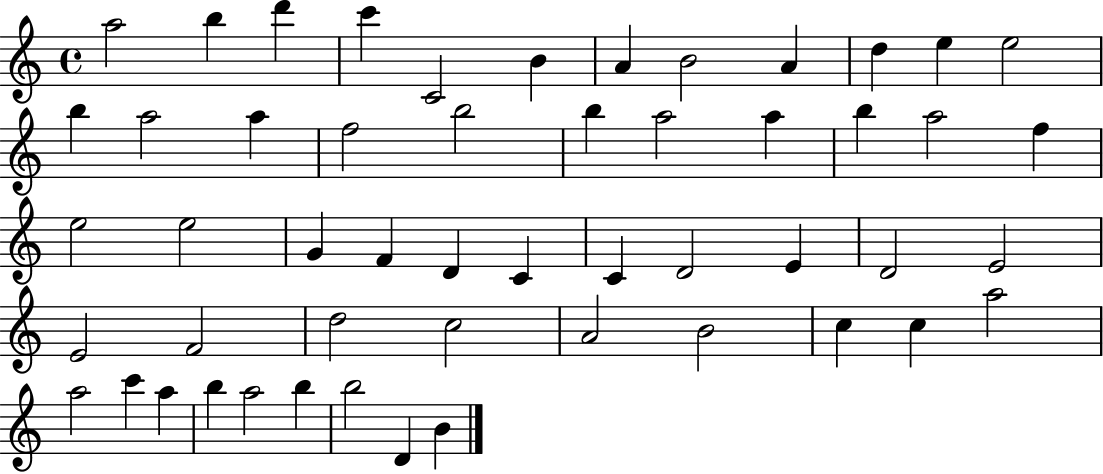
X:1
T:
M:C
L:1/8
K:C
a4 b2 d'2 | c'2 C4 B2 | A2 B4 A2 | d2 e2 e4 |
b2 a4 a2 | f4 b4 | b2 a4 a2 | b2 a4 f2 |
e4 e4 | G2 F2 D2 C2 | C2 D4 E2 | D4 E4 |
E4 F4 | d4 c4 | A4 B4 | c2 c2 a4 |
a4 c'2 a2 | b2 a4 b2 | b4 D2 B2 |]